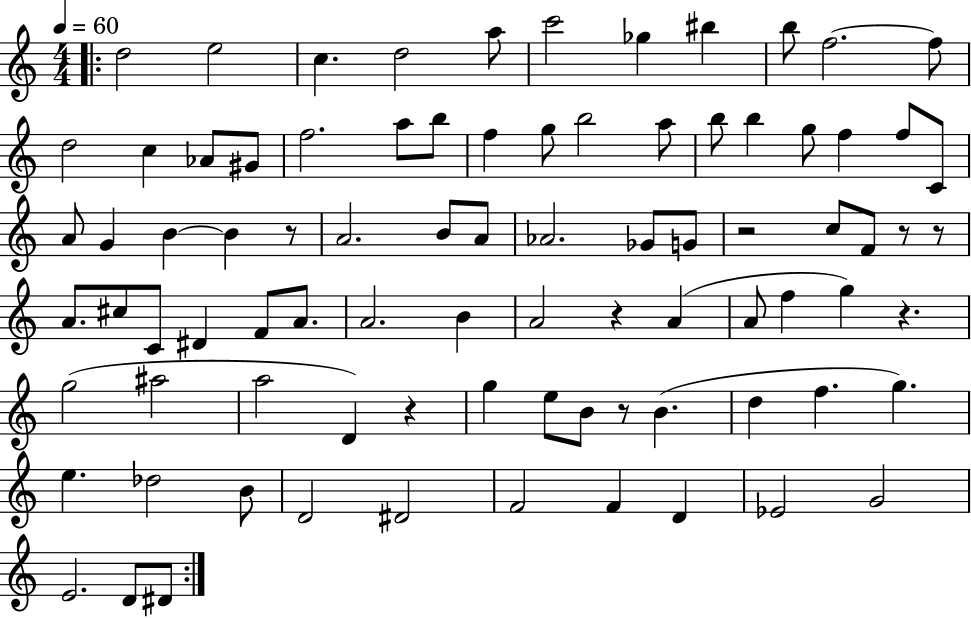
D5/h E5/h C5/q. D5/h A5/e C6/h Gb5/q B#5/q B5/e F5/h. F5/e D5/h C5/q Ab4/e G#4/e F5/h. A5/e B5/e F5/q G5/e B5/h A5/e B5/e B5/q G5/e F5/q F5/e C4/e A4/e G4/q B4/q B4/q R/e A4/h. B4/e A4/e Ab4/h. Gb4/e G4/e R/h C5/e F4/e R/e R/e A4/e. C#5/e C4/e D#4/q F4/e A4/e. A4/h. B4/q A4/h R/q A4/q A4/e F5/q G5/q R/q. G5/h A#5/h A5/h D4/q R/q G5/q E5/e B4/e R/e B4/q. D5/q F5/q. G5/q. E5/q. Db5/h B4/e D4/h D#4/h F4/h F4/q D4/q Eb4/h G4/h E4/h. D4/e D#4/e